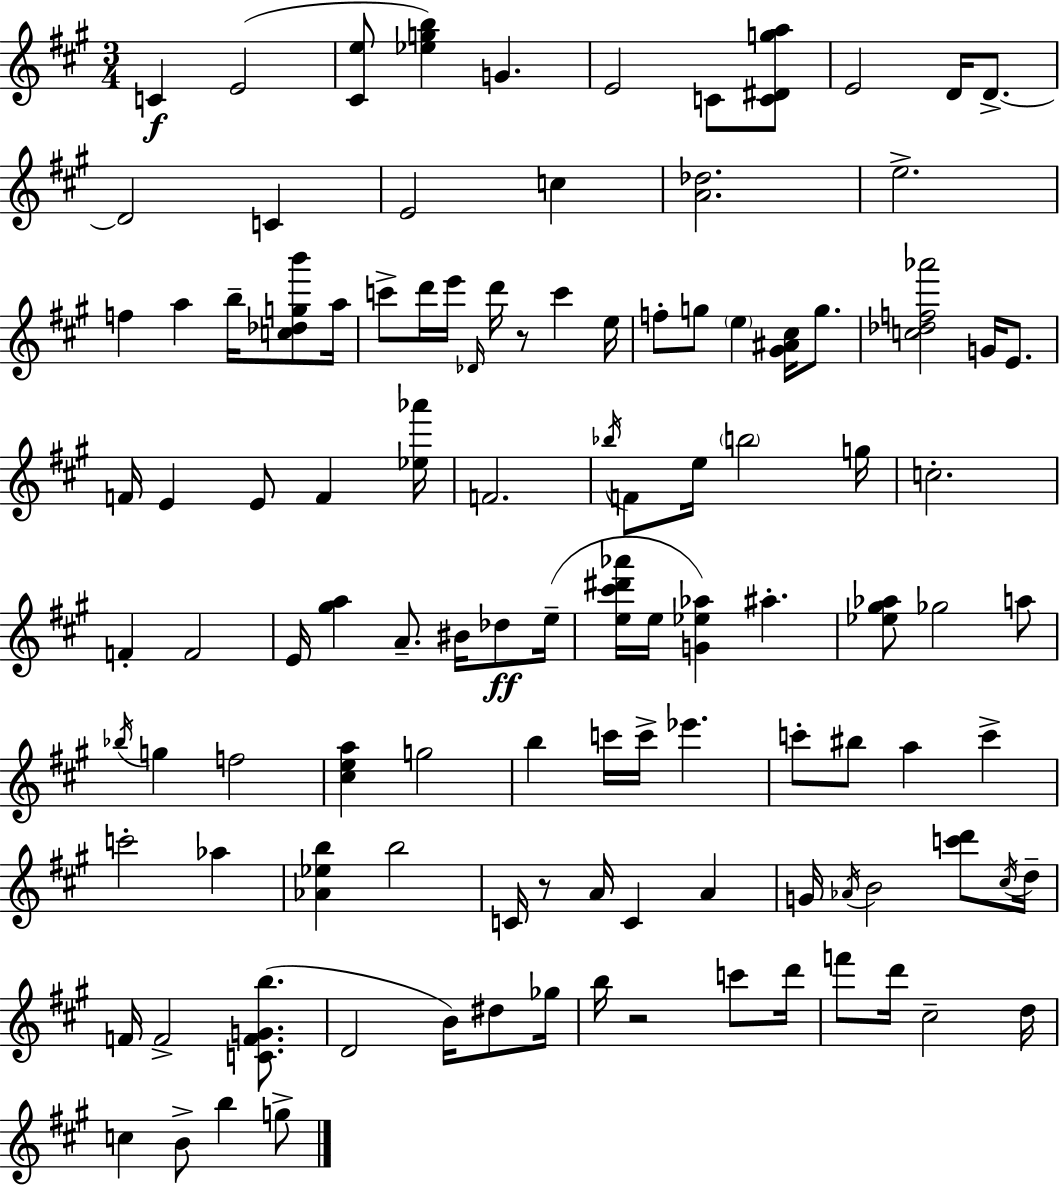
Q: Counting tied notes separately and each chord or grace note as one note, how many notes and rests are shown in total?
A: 112